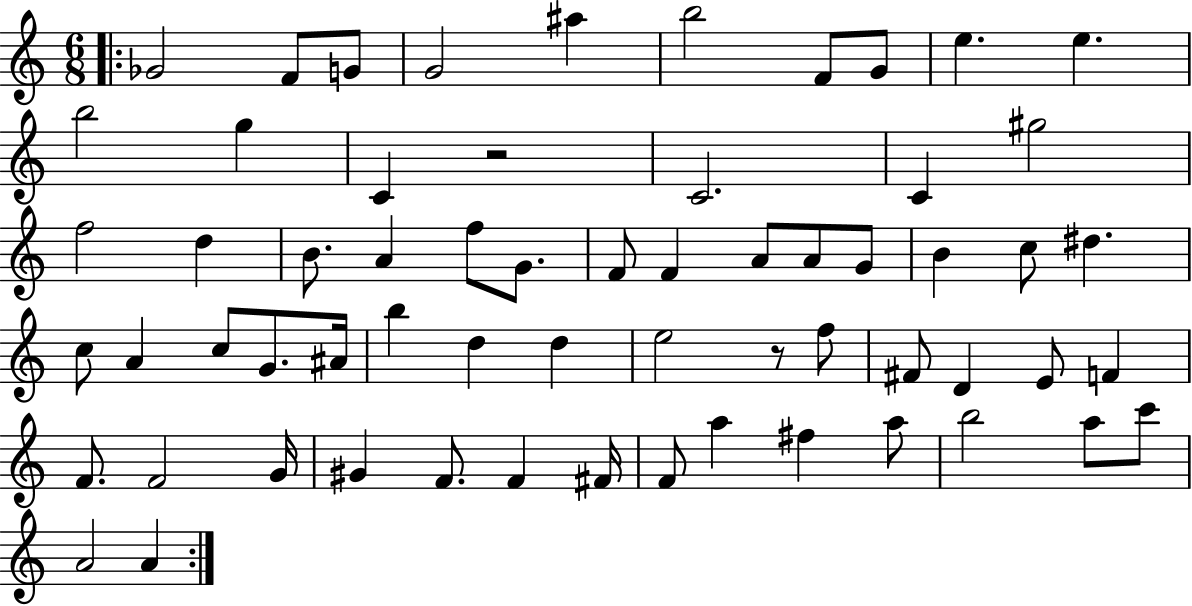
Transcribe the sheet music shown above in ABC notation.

X:1
T:
M:6/8
L:1/8
K:C
|: _G4 F =G | G4 ^a2 | b4 F G | e3 e3 |
b4 g2 | C2 z4 | C6 | C2 ^g4 |
f4 d2 | B3/2 A2 f G3/2 | F F2 A A G | B2 c ^d3 |
c A2 c G3/2 ^A/2 | b2 d2 d2 | e4 z f | ^F D2 E =F2 |
F3/2 F4 G/2 | ^G2 F3/2 F2 ^F/2 | F a2 ^f2 a | b4 a c' |
A4 A2 :|